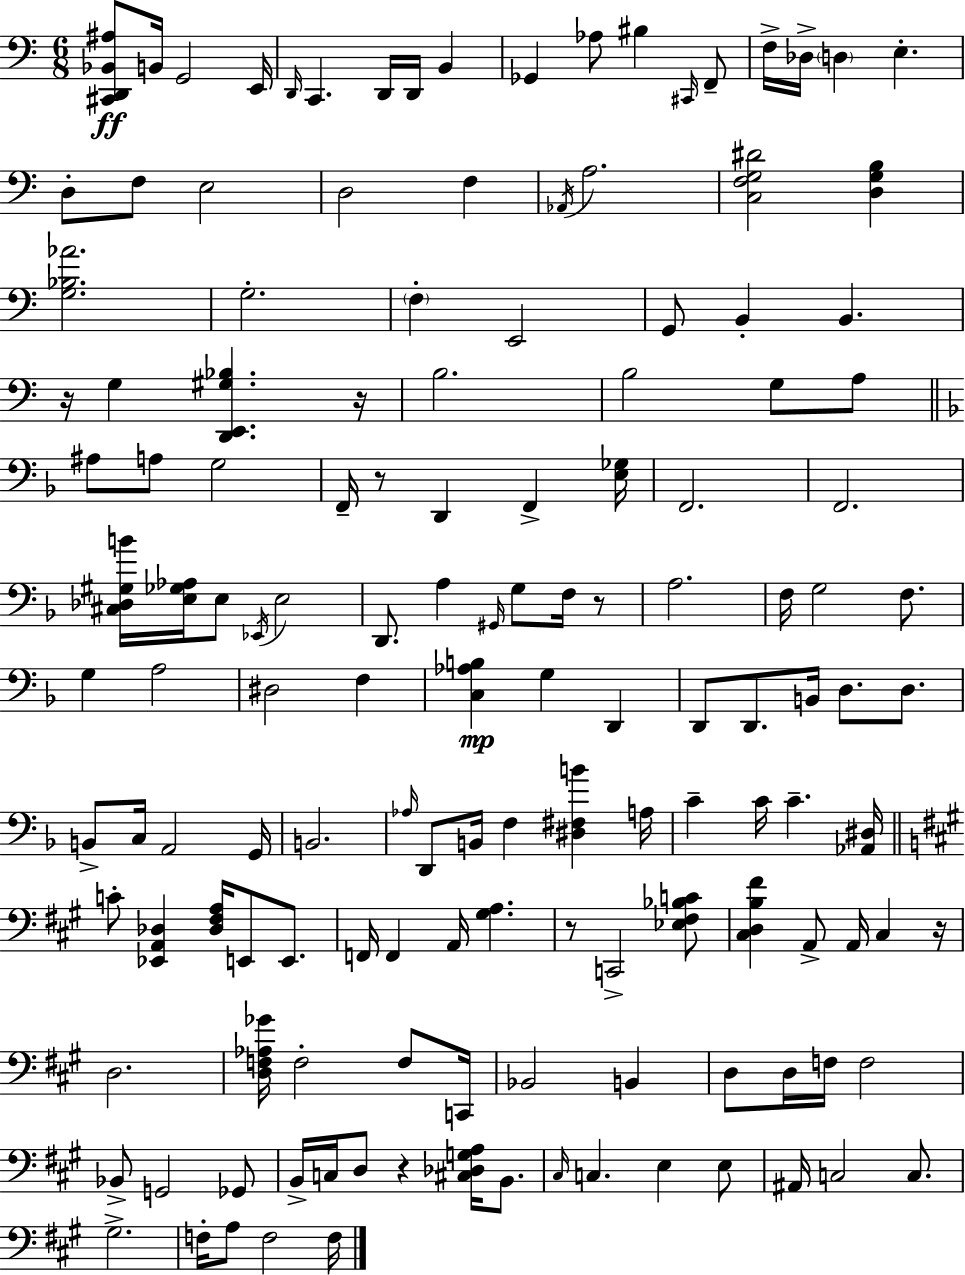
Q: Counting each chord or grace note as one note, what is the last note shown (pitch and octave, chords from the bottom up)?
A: F3